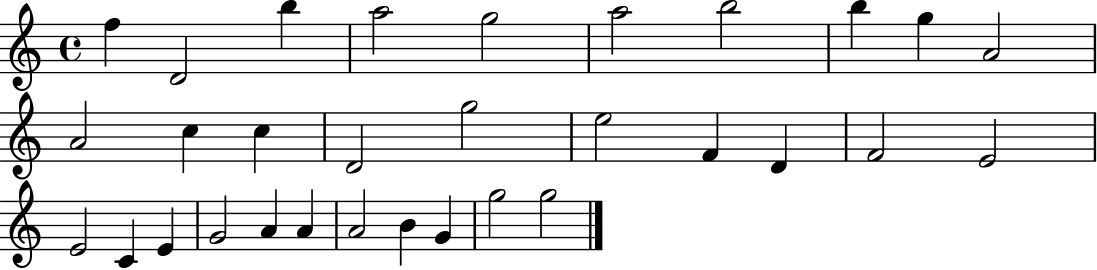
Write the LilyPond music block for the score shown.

{
  \clef treble
  \time 4/4
  \defaultTimeSignature
  \key c \major
  f''4 d'2 b''4 | a''2 g''2 | a''2 b''2 | b''4 g''4 a'2 | \break a'2 c''4 c''4 | d'2 g''2 | e''2 f'4 d'4 | f'2 e'2 | \break e'2 c'4 e'4 | g'2 a'4 a'4 | a'2 b'4 g'4 | g''2 g''2 | \break \bar "|."
}